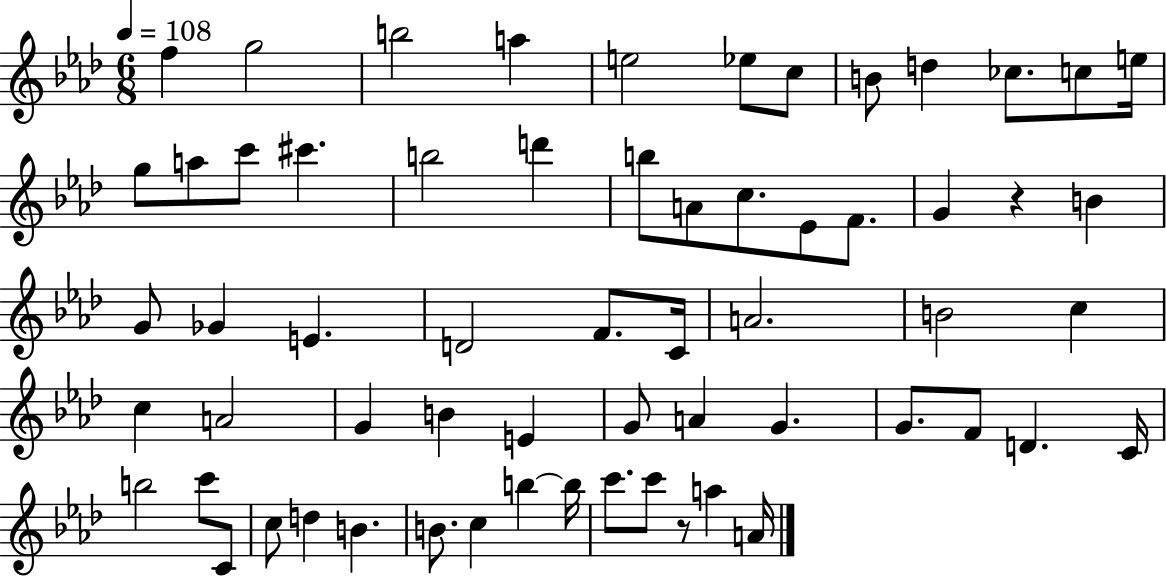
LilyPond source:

{
  \clef treble
  \numericTimeSignature
  \time 6/8
  \key aes \major
  \tempo 4 = 108
  f''4 g''2 | b''2 a''4 | e''2 ees''8 c''8 | b'8 d''4 ces''8. c''8 e''16 | \break g''8 a''8 c'''8 cis'''4. | b''2 d'''4 | b''8 a'8 c''8. ees'8 f'8. | g'4 r4 b'4 | \break g'8 ges'4 e'4. | d'2 f'8. c'16 | a'2. | b'2 c''4 | \break c''4 a'2 | g'4 b'4 e'4 | g'8 a'4 g'4. | g'8. f'8 d'4. c'16 | \break b''2 c'''8 c'8 | c''8 d''4 b'4. | b'8. c''4 b''4~ b''16 | c'''8. c'''8 r8 a''4 a'16 | \break \bar "|."
}